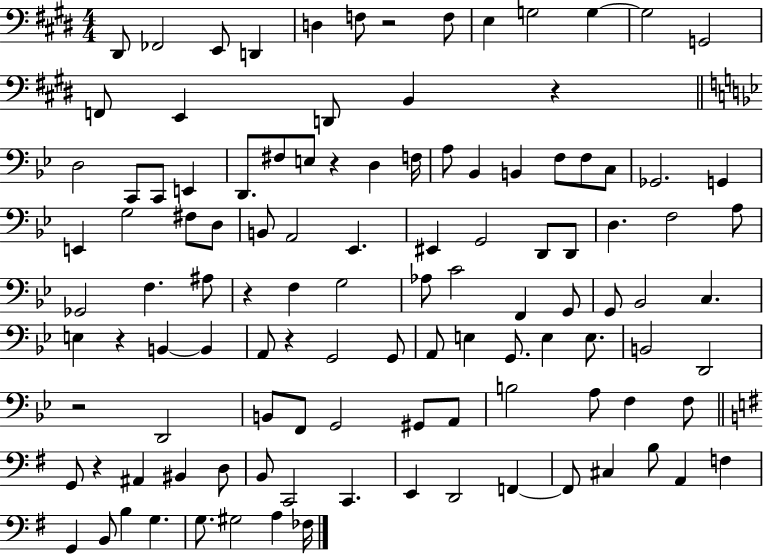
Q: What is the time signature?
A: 4/4